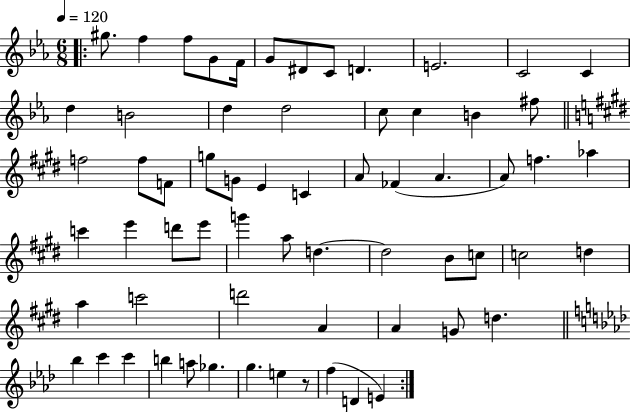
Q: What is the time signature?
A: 6/8